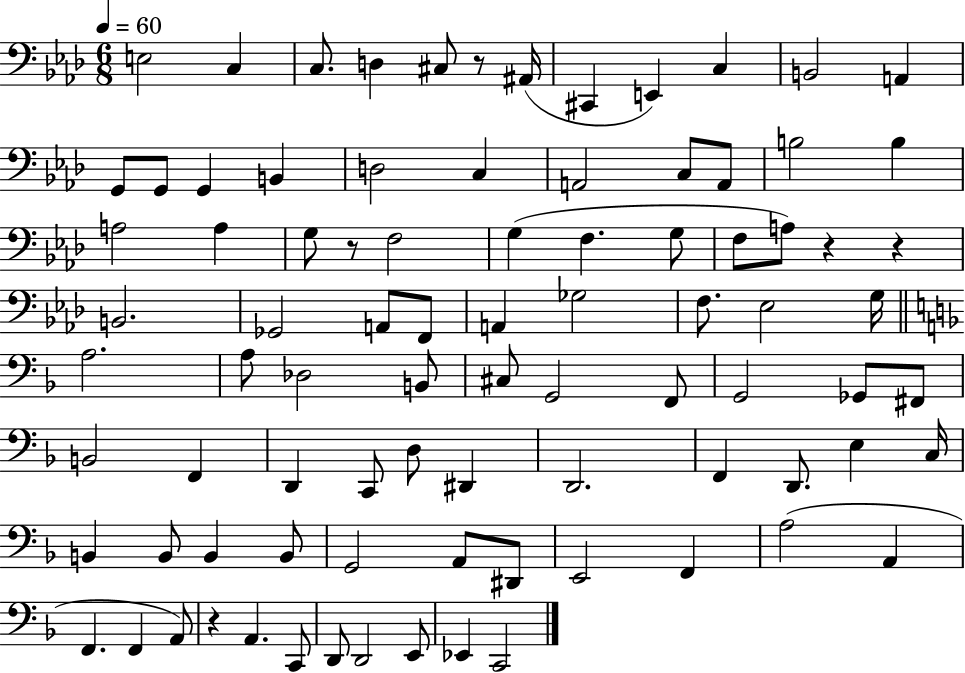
{
  \clef bass
  \numericTimeSignature
  \time 6/8
  \key aes \major
  \tempo 4 = 60
  e2 c4 | c8. d4 cis8 r8 ais,16( | cis,4 e,4) c4 | b,2 a,4 | \break g,8 g,8 g,4 b,4 | d2 c4 | a,2 c8 a,8 | b2 b4 | \break a2 a4 | g8 r8 f2 | g4( f4. g8 | f8 a8) r4 r4 | \break b,2. | ges,2 a,8 f,8 | a,4 ges2 | f8. ees2 g16 | \break \bar "||" \break \key f \major a2. | a8 des2 b,8 | cis8 g,2 f,8 | g,2 ges,8 fis,8 | \break b,2 f,4 | d,4 c,8 d8 dis,4 | d,2. | f,4 d,8. e4 c16 | \break b,4 b,8 b,4 b,8 | g,2 a,8 dis,8 | e,2 f,4 | a2( a,4 | \break f,4. f,4 a,8) | r4 a,4. c,8 | d,8 d,2 e,8 | ees,4 c,2 | \break \bar "|."
}